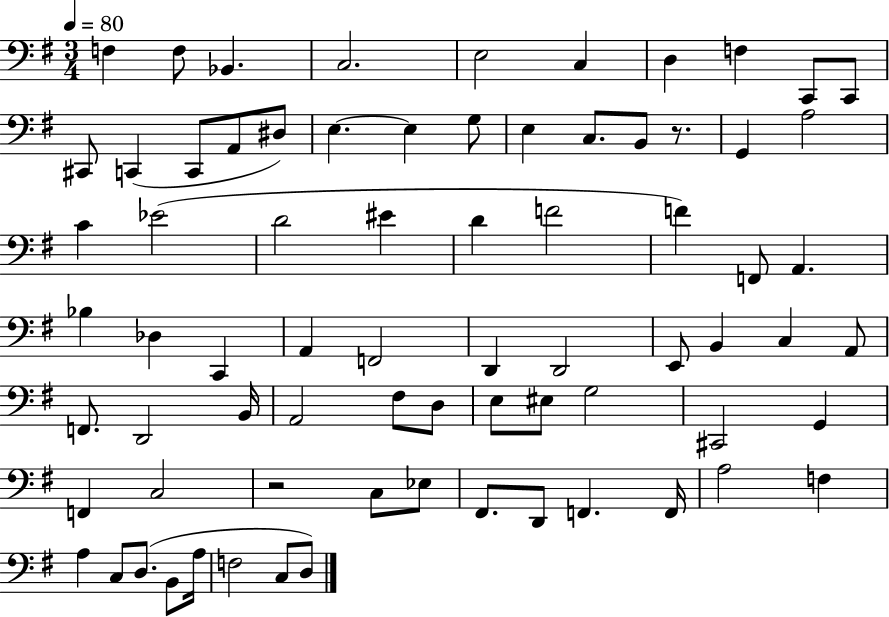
F3/q F3/e Bb2/q. C3/h. E3/h C3/q D3/q F3/q C2/e C2/e C#2/e C2/q C2/e A2/e D#3/e E3/q. E3/q G3/e E3/q C3/e. B2/e R/e. G2/q A3/h C4/q Eb4/h D4/h E#4/q D4/q F4/h F4/q F2/e A2/q. Bb3/q Db3/q C2/q A2/q F2/h D2/q D2/h E2/e B2/q C3/q A2/e F2/e. D2/h B2/s A2/h F#3/e D3/e E3/e E#3/e G3/h C#2/h G2/q F2/q C3/h R/h C3/e Eb3/e F#2/e. D2/e F2/q. F2/s A3/h F3/q A3/q C3/e D3/e. B2/e A3/s F3/h C3/e D3/e